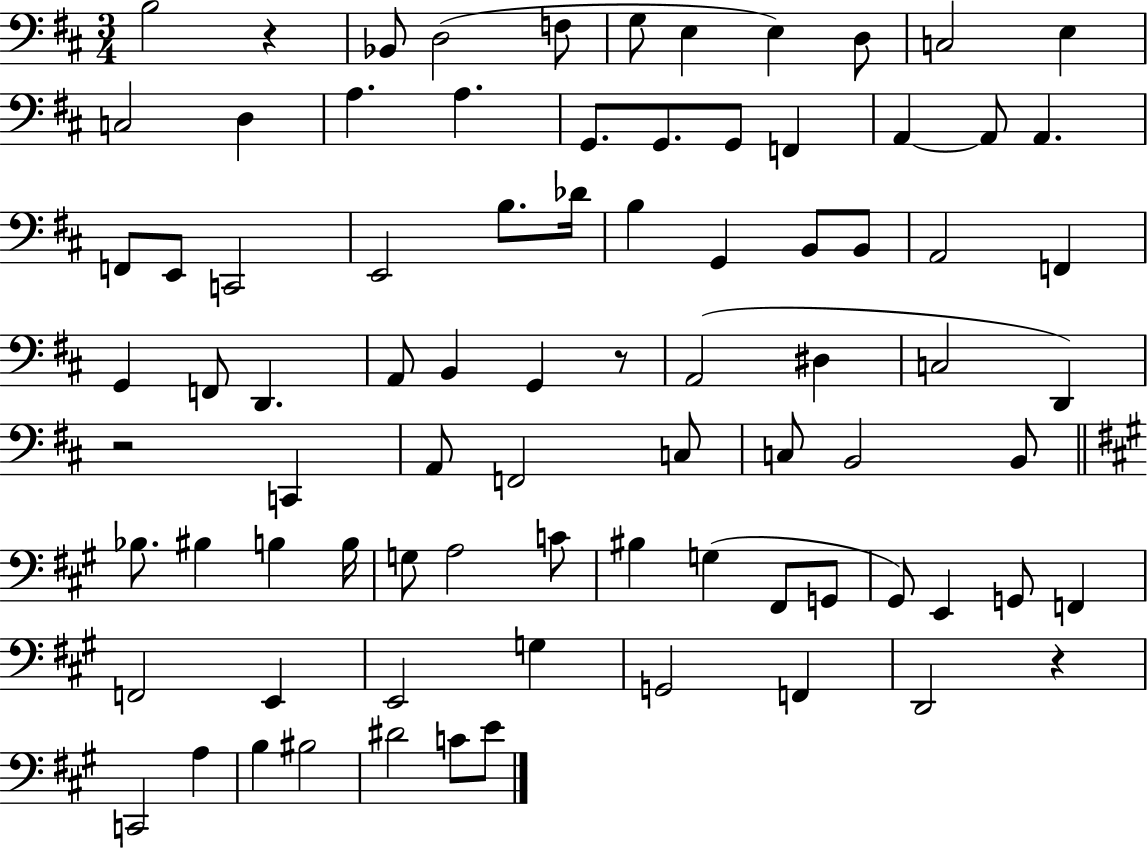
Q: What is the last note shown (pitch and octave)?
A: E4